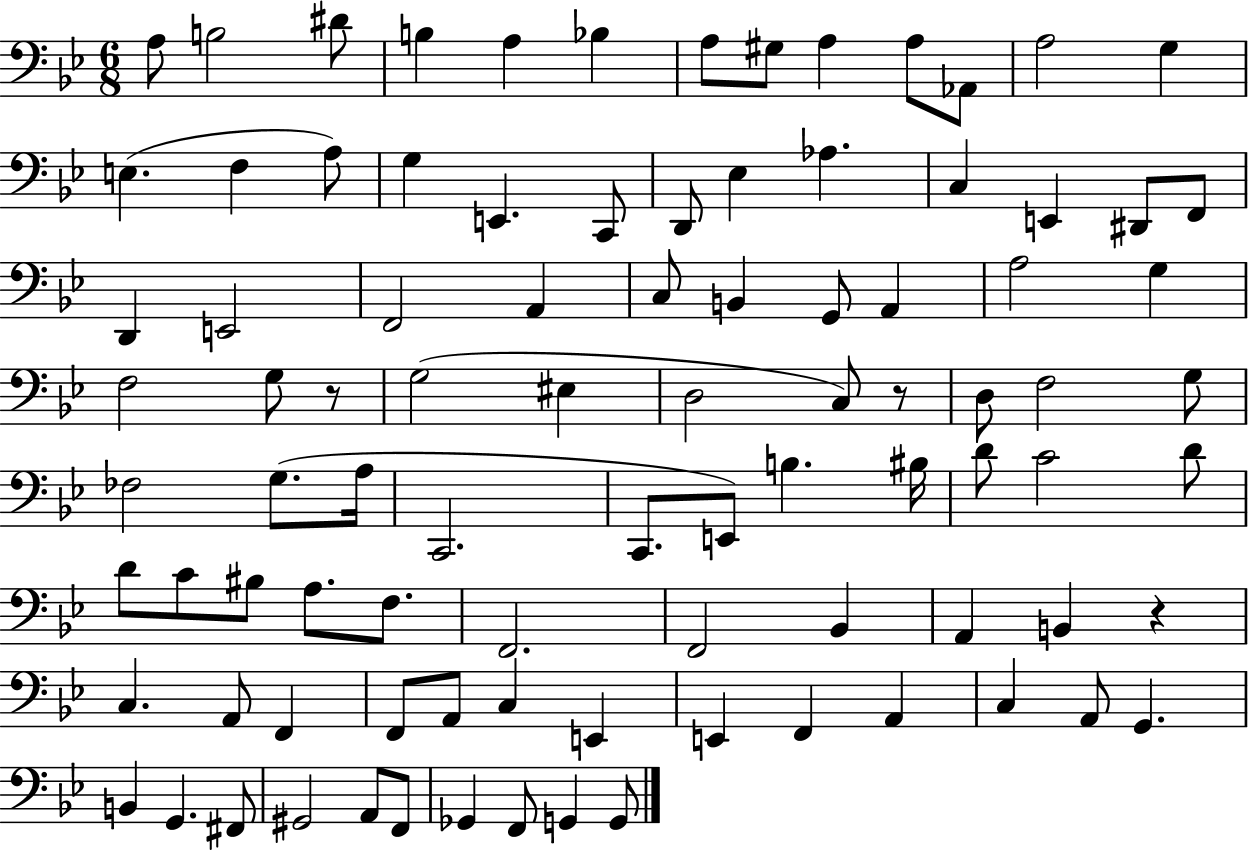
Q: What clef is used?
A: bass